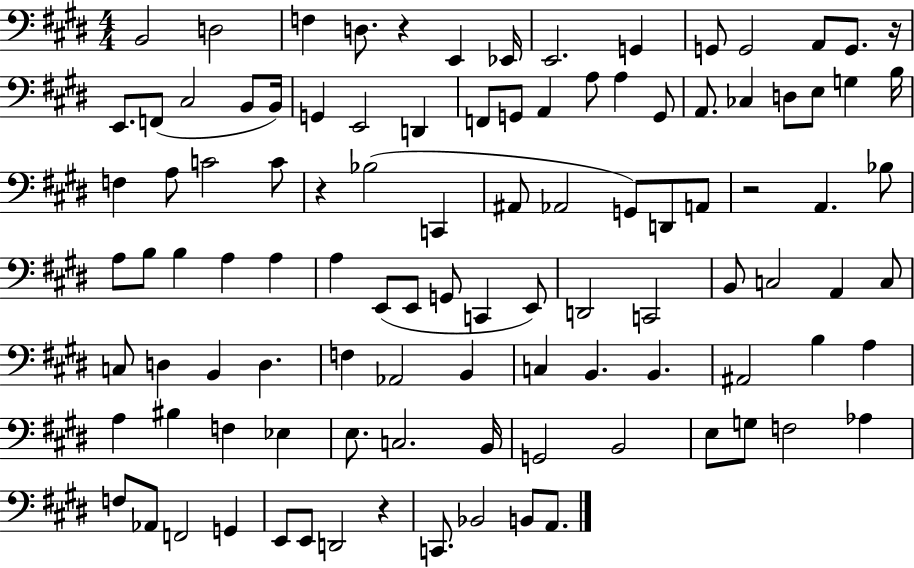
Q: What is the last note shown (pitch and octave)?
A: A2